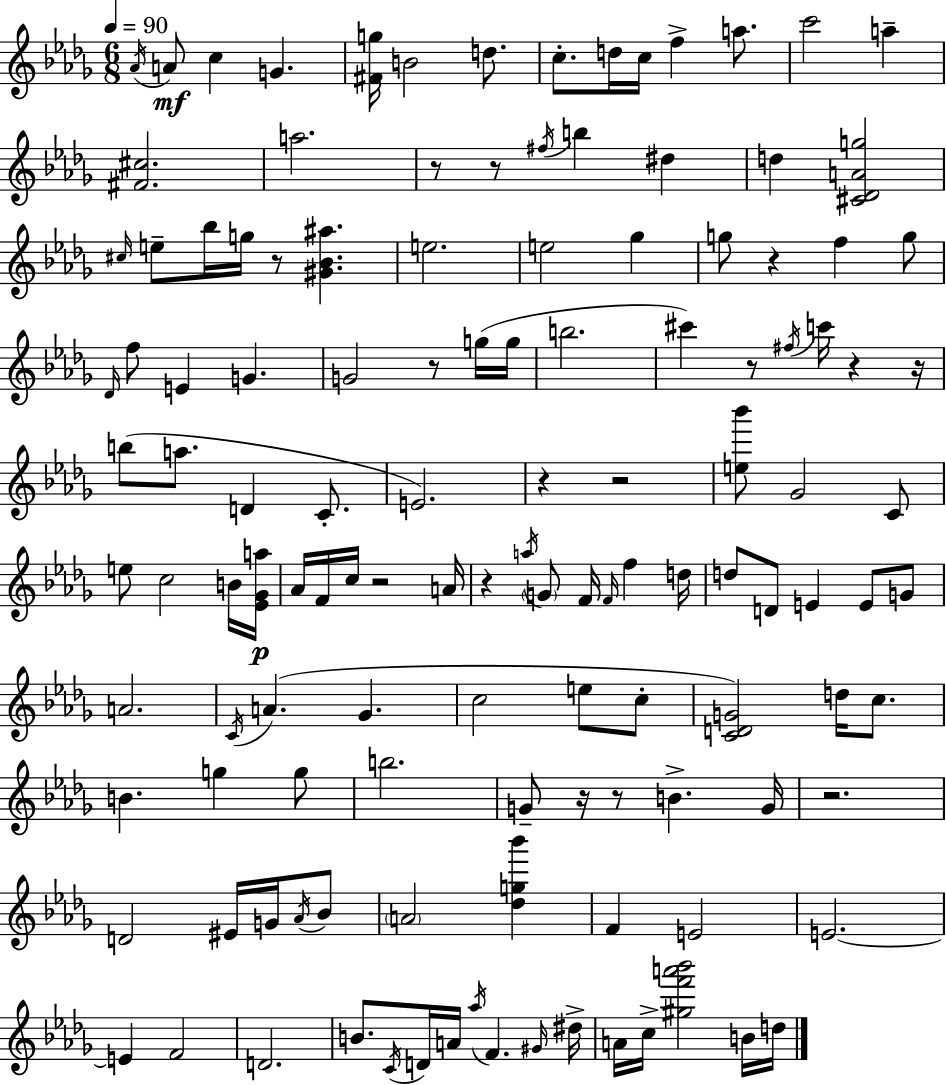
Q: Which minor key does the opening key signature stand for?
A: Bb minor